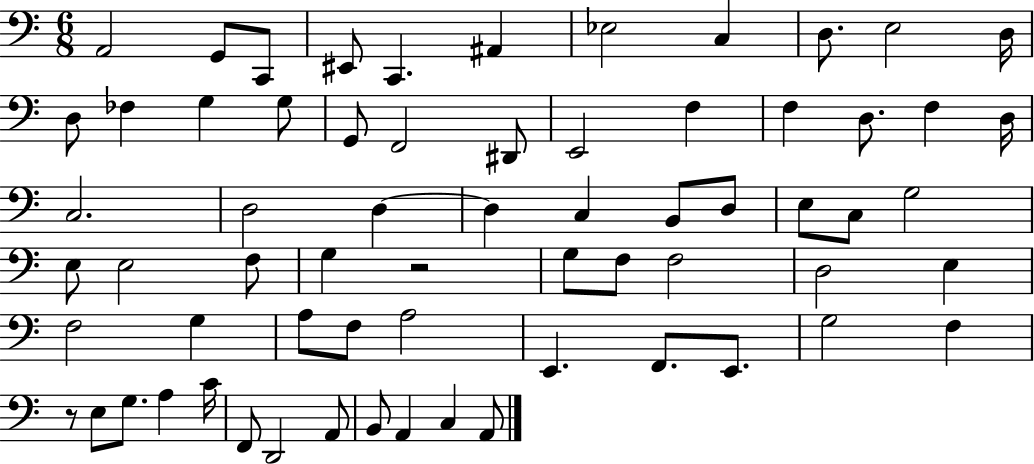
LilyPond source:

{
  \clef bass
  \numericTimeSignature
  \time 6/8
  \key c \major
  a,2 g,8 c,8 | eis,8 c,4. ais,4 | ees2 c4 | d8. e2 d16 | \break d8 fes4 g4 g8 | g,8 f,2 dis,8 | e,2 f4 | f4 d8. f4 d16 | \break c2. | d2 d4~ | d4 c4 b,8 d8 | e8 c8 g2 | \break e8 e2 f8 | g4 r2 | g8 f8 f2 | d2 e4 | \break f2 g4 | a8 f8 a2 | e,4. f,8. e,8. | g2 f4 | \break r8 e8 g8. a4 c'16 | f,8 d,2 a,8 | b,8 a,4 c4 a,8 | \bar "|."
}